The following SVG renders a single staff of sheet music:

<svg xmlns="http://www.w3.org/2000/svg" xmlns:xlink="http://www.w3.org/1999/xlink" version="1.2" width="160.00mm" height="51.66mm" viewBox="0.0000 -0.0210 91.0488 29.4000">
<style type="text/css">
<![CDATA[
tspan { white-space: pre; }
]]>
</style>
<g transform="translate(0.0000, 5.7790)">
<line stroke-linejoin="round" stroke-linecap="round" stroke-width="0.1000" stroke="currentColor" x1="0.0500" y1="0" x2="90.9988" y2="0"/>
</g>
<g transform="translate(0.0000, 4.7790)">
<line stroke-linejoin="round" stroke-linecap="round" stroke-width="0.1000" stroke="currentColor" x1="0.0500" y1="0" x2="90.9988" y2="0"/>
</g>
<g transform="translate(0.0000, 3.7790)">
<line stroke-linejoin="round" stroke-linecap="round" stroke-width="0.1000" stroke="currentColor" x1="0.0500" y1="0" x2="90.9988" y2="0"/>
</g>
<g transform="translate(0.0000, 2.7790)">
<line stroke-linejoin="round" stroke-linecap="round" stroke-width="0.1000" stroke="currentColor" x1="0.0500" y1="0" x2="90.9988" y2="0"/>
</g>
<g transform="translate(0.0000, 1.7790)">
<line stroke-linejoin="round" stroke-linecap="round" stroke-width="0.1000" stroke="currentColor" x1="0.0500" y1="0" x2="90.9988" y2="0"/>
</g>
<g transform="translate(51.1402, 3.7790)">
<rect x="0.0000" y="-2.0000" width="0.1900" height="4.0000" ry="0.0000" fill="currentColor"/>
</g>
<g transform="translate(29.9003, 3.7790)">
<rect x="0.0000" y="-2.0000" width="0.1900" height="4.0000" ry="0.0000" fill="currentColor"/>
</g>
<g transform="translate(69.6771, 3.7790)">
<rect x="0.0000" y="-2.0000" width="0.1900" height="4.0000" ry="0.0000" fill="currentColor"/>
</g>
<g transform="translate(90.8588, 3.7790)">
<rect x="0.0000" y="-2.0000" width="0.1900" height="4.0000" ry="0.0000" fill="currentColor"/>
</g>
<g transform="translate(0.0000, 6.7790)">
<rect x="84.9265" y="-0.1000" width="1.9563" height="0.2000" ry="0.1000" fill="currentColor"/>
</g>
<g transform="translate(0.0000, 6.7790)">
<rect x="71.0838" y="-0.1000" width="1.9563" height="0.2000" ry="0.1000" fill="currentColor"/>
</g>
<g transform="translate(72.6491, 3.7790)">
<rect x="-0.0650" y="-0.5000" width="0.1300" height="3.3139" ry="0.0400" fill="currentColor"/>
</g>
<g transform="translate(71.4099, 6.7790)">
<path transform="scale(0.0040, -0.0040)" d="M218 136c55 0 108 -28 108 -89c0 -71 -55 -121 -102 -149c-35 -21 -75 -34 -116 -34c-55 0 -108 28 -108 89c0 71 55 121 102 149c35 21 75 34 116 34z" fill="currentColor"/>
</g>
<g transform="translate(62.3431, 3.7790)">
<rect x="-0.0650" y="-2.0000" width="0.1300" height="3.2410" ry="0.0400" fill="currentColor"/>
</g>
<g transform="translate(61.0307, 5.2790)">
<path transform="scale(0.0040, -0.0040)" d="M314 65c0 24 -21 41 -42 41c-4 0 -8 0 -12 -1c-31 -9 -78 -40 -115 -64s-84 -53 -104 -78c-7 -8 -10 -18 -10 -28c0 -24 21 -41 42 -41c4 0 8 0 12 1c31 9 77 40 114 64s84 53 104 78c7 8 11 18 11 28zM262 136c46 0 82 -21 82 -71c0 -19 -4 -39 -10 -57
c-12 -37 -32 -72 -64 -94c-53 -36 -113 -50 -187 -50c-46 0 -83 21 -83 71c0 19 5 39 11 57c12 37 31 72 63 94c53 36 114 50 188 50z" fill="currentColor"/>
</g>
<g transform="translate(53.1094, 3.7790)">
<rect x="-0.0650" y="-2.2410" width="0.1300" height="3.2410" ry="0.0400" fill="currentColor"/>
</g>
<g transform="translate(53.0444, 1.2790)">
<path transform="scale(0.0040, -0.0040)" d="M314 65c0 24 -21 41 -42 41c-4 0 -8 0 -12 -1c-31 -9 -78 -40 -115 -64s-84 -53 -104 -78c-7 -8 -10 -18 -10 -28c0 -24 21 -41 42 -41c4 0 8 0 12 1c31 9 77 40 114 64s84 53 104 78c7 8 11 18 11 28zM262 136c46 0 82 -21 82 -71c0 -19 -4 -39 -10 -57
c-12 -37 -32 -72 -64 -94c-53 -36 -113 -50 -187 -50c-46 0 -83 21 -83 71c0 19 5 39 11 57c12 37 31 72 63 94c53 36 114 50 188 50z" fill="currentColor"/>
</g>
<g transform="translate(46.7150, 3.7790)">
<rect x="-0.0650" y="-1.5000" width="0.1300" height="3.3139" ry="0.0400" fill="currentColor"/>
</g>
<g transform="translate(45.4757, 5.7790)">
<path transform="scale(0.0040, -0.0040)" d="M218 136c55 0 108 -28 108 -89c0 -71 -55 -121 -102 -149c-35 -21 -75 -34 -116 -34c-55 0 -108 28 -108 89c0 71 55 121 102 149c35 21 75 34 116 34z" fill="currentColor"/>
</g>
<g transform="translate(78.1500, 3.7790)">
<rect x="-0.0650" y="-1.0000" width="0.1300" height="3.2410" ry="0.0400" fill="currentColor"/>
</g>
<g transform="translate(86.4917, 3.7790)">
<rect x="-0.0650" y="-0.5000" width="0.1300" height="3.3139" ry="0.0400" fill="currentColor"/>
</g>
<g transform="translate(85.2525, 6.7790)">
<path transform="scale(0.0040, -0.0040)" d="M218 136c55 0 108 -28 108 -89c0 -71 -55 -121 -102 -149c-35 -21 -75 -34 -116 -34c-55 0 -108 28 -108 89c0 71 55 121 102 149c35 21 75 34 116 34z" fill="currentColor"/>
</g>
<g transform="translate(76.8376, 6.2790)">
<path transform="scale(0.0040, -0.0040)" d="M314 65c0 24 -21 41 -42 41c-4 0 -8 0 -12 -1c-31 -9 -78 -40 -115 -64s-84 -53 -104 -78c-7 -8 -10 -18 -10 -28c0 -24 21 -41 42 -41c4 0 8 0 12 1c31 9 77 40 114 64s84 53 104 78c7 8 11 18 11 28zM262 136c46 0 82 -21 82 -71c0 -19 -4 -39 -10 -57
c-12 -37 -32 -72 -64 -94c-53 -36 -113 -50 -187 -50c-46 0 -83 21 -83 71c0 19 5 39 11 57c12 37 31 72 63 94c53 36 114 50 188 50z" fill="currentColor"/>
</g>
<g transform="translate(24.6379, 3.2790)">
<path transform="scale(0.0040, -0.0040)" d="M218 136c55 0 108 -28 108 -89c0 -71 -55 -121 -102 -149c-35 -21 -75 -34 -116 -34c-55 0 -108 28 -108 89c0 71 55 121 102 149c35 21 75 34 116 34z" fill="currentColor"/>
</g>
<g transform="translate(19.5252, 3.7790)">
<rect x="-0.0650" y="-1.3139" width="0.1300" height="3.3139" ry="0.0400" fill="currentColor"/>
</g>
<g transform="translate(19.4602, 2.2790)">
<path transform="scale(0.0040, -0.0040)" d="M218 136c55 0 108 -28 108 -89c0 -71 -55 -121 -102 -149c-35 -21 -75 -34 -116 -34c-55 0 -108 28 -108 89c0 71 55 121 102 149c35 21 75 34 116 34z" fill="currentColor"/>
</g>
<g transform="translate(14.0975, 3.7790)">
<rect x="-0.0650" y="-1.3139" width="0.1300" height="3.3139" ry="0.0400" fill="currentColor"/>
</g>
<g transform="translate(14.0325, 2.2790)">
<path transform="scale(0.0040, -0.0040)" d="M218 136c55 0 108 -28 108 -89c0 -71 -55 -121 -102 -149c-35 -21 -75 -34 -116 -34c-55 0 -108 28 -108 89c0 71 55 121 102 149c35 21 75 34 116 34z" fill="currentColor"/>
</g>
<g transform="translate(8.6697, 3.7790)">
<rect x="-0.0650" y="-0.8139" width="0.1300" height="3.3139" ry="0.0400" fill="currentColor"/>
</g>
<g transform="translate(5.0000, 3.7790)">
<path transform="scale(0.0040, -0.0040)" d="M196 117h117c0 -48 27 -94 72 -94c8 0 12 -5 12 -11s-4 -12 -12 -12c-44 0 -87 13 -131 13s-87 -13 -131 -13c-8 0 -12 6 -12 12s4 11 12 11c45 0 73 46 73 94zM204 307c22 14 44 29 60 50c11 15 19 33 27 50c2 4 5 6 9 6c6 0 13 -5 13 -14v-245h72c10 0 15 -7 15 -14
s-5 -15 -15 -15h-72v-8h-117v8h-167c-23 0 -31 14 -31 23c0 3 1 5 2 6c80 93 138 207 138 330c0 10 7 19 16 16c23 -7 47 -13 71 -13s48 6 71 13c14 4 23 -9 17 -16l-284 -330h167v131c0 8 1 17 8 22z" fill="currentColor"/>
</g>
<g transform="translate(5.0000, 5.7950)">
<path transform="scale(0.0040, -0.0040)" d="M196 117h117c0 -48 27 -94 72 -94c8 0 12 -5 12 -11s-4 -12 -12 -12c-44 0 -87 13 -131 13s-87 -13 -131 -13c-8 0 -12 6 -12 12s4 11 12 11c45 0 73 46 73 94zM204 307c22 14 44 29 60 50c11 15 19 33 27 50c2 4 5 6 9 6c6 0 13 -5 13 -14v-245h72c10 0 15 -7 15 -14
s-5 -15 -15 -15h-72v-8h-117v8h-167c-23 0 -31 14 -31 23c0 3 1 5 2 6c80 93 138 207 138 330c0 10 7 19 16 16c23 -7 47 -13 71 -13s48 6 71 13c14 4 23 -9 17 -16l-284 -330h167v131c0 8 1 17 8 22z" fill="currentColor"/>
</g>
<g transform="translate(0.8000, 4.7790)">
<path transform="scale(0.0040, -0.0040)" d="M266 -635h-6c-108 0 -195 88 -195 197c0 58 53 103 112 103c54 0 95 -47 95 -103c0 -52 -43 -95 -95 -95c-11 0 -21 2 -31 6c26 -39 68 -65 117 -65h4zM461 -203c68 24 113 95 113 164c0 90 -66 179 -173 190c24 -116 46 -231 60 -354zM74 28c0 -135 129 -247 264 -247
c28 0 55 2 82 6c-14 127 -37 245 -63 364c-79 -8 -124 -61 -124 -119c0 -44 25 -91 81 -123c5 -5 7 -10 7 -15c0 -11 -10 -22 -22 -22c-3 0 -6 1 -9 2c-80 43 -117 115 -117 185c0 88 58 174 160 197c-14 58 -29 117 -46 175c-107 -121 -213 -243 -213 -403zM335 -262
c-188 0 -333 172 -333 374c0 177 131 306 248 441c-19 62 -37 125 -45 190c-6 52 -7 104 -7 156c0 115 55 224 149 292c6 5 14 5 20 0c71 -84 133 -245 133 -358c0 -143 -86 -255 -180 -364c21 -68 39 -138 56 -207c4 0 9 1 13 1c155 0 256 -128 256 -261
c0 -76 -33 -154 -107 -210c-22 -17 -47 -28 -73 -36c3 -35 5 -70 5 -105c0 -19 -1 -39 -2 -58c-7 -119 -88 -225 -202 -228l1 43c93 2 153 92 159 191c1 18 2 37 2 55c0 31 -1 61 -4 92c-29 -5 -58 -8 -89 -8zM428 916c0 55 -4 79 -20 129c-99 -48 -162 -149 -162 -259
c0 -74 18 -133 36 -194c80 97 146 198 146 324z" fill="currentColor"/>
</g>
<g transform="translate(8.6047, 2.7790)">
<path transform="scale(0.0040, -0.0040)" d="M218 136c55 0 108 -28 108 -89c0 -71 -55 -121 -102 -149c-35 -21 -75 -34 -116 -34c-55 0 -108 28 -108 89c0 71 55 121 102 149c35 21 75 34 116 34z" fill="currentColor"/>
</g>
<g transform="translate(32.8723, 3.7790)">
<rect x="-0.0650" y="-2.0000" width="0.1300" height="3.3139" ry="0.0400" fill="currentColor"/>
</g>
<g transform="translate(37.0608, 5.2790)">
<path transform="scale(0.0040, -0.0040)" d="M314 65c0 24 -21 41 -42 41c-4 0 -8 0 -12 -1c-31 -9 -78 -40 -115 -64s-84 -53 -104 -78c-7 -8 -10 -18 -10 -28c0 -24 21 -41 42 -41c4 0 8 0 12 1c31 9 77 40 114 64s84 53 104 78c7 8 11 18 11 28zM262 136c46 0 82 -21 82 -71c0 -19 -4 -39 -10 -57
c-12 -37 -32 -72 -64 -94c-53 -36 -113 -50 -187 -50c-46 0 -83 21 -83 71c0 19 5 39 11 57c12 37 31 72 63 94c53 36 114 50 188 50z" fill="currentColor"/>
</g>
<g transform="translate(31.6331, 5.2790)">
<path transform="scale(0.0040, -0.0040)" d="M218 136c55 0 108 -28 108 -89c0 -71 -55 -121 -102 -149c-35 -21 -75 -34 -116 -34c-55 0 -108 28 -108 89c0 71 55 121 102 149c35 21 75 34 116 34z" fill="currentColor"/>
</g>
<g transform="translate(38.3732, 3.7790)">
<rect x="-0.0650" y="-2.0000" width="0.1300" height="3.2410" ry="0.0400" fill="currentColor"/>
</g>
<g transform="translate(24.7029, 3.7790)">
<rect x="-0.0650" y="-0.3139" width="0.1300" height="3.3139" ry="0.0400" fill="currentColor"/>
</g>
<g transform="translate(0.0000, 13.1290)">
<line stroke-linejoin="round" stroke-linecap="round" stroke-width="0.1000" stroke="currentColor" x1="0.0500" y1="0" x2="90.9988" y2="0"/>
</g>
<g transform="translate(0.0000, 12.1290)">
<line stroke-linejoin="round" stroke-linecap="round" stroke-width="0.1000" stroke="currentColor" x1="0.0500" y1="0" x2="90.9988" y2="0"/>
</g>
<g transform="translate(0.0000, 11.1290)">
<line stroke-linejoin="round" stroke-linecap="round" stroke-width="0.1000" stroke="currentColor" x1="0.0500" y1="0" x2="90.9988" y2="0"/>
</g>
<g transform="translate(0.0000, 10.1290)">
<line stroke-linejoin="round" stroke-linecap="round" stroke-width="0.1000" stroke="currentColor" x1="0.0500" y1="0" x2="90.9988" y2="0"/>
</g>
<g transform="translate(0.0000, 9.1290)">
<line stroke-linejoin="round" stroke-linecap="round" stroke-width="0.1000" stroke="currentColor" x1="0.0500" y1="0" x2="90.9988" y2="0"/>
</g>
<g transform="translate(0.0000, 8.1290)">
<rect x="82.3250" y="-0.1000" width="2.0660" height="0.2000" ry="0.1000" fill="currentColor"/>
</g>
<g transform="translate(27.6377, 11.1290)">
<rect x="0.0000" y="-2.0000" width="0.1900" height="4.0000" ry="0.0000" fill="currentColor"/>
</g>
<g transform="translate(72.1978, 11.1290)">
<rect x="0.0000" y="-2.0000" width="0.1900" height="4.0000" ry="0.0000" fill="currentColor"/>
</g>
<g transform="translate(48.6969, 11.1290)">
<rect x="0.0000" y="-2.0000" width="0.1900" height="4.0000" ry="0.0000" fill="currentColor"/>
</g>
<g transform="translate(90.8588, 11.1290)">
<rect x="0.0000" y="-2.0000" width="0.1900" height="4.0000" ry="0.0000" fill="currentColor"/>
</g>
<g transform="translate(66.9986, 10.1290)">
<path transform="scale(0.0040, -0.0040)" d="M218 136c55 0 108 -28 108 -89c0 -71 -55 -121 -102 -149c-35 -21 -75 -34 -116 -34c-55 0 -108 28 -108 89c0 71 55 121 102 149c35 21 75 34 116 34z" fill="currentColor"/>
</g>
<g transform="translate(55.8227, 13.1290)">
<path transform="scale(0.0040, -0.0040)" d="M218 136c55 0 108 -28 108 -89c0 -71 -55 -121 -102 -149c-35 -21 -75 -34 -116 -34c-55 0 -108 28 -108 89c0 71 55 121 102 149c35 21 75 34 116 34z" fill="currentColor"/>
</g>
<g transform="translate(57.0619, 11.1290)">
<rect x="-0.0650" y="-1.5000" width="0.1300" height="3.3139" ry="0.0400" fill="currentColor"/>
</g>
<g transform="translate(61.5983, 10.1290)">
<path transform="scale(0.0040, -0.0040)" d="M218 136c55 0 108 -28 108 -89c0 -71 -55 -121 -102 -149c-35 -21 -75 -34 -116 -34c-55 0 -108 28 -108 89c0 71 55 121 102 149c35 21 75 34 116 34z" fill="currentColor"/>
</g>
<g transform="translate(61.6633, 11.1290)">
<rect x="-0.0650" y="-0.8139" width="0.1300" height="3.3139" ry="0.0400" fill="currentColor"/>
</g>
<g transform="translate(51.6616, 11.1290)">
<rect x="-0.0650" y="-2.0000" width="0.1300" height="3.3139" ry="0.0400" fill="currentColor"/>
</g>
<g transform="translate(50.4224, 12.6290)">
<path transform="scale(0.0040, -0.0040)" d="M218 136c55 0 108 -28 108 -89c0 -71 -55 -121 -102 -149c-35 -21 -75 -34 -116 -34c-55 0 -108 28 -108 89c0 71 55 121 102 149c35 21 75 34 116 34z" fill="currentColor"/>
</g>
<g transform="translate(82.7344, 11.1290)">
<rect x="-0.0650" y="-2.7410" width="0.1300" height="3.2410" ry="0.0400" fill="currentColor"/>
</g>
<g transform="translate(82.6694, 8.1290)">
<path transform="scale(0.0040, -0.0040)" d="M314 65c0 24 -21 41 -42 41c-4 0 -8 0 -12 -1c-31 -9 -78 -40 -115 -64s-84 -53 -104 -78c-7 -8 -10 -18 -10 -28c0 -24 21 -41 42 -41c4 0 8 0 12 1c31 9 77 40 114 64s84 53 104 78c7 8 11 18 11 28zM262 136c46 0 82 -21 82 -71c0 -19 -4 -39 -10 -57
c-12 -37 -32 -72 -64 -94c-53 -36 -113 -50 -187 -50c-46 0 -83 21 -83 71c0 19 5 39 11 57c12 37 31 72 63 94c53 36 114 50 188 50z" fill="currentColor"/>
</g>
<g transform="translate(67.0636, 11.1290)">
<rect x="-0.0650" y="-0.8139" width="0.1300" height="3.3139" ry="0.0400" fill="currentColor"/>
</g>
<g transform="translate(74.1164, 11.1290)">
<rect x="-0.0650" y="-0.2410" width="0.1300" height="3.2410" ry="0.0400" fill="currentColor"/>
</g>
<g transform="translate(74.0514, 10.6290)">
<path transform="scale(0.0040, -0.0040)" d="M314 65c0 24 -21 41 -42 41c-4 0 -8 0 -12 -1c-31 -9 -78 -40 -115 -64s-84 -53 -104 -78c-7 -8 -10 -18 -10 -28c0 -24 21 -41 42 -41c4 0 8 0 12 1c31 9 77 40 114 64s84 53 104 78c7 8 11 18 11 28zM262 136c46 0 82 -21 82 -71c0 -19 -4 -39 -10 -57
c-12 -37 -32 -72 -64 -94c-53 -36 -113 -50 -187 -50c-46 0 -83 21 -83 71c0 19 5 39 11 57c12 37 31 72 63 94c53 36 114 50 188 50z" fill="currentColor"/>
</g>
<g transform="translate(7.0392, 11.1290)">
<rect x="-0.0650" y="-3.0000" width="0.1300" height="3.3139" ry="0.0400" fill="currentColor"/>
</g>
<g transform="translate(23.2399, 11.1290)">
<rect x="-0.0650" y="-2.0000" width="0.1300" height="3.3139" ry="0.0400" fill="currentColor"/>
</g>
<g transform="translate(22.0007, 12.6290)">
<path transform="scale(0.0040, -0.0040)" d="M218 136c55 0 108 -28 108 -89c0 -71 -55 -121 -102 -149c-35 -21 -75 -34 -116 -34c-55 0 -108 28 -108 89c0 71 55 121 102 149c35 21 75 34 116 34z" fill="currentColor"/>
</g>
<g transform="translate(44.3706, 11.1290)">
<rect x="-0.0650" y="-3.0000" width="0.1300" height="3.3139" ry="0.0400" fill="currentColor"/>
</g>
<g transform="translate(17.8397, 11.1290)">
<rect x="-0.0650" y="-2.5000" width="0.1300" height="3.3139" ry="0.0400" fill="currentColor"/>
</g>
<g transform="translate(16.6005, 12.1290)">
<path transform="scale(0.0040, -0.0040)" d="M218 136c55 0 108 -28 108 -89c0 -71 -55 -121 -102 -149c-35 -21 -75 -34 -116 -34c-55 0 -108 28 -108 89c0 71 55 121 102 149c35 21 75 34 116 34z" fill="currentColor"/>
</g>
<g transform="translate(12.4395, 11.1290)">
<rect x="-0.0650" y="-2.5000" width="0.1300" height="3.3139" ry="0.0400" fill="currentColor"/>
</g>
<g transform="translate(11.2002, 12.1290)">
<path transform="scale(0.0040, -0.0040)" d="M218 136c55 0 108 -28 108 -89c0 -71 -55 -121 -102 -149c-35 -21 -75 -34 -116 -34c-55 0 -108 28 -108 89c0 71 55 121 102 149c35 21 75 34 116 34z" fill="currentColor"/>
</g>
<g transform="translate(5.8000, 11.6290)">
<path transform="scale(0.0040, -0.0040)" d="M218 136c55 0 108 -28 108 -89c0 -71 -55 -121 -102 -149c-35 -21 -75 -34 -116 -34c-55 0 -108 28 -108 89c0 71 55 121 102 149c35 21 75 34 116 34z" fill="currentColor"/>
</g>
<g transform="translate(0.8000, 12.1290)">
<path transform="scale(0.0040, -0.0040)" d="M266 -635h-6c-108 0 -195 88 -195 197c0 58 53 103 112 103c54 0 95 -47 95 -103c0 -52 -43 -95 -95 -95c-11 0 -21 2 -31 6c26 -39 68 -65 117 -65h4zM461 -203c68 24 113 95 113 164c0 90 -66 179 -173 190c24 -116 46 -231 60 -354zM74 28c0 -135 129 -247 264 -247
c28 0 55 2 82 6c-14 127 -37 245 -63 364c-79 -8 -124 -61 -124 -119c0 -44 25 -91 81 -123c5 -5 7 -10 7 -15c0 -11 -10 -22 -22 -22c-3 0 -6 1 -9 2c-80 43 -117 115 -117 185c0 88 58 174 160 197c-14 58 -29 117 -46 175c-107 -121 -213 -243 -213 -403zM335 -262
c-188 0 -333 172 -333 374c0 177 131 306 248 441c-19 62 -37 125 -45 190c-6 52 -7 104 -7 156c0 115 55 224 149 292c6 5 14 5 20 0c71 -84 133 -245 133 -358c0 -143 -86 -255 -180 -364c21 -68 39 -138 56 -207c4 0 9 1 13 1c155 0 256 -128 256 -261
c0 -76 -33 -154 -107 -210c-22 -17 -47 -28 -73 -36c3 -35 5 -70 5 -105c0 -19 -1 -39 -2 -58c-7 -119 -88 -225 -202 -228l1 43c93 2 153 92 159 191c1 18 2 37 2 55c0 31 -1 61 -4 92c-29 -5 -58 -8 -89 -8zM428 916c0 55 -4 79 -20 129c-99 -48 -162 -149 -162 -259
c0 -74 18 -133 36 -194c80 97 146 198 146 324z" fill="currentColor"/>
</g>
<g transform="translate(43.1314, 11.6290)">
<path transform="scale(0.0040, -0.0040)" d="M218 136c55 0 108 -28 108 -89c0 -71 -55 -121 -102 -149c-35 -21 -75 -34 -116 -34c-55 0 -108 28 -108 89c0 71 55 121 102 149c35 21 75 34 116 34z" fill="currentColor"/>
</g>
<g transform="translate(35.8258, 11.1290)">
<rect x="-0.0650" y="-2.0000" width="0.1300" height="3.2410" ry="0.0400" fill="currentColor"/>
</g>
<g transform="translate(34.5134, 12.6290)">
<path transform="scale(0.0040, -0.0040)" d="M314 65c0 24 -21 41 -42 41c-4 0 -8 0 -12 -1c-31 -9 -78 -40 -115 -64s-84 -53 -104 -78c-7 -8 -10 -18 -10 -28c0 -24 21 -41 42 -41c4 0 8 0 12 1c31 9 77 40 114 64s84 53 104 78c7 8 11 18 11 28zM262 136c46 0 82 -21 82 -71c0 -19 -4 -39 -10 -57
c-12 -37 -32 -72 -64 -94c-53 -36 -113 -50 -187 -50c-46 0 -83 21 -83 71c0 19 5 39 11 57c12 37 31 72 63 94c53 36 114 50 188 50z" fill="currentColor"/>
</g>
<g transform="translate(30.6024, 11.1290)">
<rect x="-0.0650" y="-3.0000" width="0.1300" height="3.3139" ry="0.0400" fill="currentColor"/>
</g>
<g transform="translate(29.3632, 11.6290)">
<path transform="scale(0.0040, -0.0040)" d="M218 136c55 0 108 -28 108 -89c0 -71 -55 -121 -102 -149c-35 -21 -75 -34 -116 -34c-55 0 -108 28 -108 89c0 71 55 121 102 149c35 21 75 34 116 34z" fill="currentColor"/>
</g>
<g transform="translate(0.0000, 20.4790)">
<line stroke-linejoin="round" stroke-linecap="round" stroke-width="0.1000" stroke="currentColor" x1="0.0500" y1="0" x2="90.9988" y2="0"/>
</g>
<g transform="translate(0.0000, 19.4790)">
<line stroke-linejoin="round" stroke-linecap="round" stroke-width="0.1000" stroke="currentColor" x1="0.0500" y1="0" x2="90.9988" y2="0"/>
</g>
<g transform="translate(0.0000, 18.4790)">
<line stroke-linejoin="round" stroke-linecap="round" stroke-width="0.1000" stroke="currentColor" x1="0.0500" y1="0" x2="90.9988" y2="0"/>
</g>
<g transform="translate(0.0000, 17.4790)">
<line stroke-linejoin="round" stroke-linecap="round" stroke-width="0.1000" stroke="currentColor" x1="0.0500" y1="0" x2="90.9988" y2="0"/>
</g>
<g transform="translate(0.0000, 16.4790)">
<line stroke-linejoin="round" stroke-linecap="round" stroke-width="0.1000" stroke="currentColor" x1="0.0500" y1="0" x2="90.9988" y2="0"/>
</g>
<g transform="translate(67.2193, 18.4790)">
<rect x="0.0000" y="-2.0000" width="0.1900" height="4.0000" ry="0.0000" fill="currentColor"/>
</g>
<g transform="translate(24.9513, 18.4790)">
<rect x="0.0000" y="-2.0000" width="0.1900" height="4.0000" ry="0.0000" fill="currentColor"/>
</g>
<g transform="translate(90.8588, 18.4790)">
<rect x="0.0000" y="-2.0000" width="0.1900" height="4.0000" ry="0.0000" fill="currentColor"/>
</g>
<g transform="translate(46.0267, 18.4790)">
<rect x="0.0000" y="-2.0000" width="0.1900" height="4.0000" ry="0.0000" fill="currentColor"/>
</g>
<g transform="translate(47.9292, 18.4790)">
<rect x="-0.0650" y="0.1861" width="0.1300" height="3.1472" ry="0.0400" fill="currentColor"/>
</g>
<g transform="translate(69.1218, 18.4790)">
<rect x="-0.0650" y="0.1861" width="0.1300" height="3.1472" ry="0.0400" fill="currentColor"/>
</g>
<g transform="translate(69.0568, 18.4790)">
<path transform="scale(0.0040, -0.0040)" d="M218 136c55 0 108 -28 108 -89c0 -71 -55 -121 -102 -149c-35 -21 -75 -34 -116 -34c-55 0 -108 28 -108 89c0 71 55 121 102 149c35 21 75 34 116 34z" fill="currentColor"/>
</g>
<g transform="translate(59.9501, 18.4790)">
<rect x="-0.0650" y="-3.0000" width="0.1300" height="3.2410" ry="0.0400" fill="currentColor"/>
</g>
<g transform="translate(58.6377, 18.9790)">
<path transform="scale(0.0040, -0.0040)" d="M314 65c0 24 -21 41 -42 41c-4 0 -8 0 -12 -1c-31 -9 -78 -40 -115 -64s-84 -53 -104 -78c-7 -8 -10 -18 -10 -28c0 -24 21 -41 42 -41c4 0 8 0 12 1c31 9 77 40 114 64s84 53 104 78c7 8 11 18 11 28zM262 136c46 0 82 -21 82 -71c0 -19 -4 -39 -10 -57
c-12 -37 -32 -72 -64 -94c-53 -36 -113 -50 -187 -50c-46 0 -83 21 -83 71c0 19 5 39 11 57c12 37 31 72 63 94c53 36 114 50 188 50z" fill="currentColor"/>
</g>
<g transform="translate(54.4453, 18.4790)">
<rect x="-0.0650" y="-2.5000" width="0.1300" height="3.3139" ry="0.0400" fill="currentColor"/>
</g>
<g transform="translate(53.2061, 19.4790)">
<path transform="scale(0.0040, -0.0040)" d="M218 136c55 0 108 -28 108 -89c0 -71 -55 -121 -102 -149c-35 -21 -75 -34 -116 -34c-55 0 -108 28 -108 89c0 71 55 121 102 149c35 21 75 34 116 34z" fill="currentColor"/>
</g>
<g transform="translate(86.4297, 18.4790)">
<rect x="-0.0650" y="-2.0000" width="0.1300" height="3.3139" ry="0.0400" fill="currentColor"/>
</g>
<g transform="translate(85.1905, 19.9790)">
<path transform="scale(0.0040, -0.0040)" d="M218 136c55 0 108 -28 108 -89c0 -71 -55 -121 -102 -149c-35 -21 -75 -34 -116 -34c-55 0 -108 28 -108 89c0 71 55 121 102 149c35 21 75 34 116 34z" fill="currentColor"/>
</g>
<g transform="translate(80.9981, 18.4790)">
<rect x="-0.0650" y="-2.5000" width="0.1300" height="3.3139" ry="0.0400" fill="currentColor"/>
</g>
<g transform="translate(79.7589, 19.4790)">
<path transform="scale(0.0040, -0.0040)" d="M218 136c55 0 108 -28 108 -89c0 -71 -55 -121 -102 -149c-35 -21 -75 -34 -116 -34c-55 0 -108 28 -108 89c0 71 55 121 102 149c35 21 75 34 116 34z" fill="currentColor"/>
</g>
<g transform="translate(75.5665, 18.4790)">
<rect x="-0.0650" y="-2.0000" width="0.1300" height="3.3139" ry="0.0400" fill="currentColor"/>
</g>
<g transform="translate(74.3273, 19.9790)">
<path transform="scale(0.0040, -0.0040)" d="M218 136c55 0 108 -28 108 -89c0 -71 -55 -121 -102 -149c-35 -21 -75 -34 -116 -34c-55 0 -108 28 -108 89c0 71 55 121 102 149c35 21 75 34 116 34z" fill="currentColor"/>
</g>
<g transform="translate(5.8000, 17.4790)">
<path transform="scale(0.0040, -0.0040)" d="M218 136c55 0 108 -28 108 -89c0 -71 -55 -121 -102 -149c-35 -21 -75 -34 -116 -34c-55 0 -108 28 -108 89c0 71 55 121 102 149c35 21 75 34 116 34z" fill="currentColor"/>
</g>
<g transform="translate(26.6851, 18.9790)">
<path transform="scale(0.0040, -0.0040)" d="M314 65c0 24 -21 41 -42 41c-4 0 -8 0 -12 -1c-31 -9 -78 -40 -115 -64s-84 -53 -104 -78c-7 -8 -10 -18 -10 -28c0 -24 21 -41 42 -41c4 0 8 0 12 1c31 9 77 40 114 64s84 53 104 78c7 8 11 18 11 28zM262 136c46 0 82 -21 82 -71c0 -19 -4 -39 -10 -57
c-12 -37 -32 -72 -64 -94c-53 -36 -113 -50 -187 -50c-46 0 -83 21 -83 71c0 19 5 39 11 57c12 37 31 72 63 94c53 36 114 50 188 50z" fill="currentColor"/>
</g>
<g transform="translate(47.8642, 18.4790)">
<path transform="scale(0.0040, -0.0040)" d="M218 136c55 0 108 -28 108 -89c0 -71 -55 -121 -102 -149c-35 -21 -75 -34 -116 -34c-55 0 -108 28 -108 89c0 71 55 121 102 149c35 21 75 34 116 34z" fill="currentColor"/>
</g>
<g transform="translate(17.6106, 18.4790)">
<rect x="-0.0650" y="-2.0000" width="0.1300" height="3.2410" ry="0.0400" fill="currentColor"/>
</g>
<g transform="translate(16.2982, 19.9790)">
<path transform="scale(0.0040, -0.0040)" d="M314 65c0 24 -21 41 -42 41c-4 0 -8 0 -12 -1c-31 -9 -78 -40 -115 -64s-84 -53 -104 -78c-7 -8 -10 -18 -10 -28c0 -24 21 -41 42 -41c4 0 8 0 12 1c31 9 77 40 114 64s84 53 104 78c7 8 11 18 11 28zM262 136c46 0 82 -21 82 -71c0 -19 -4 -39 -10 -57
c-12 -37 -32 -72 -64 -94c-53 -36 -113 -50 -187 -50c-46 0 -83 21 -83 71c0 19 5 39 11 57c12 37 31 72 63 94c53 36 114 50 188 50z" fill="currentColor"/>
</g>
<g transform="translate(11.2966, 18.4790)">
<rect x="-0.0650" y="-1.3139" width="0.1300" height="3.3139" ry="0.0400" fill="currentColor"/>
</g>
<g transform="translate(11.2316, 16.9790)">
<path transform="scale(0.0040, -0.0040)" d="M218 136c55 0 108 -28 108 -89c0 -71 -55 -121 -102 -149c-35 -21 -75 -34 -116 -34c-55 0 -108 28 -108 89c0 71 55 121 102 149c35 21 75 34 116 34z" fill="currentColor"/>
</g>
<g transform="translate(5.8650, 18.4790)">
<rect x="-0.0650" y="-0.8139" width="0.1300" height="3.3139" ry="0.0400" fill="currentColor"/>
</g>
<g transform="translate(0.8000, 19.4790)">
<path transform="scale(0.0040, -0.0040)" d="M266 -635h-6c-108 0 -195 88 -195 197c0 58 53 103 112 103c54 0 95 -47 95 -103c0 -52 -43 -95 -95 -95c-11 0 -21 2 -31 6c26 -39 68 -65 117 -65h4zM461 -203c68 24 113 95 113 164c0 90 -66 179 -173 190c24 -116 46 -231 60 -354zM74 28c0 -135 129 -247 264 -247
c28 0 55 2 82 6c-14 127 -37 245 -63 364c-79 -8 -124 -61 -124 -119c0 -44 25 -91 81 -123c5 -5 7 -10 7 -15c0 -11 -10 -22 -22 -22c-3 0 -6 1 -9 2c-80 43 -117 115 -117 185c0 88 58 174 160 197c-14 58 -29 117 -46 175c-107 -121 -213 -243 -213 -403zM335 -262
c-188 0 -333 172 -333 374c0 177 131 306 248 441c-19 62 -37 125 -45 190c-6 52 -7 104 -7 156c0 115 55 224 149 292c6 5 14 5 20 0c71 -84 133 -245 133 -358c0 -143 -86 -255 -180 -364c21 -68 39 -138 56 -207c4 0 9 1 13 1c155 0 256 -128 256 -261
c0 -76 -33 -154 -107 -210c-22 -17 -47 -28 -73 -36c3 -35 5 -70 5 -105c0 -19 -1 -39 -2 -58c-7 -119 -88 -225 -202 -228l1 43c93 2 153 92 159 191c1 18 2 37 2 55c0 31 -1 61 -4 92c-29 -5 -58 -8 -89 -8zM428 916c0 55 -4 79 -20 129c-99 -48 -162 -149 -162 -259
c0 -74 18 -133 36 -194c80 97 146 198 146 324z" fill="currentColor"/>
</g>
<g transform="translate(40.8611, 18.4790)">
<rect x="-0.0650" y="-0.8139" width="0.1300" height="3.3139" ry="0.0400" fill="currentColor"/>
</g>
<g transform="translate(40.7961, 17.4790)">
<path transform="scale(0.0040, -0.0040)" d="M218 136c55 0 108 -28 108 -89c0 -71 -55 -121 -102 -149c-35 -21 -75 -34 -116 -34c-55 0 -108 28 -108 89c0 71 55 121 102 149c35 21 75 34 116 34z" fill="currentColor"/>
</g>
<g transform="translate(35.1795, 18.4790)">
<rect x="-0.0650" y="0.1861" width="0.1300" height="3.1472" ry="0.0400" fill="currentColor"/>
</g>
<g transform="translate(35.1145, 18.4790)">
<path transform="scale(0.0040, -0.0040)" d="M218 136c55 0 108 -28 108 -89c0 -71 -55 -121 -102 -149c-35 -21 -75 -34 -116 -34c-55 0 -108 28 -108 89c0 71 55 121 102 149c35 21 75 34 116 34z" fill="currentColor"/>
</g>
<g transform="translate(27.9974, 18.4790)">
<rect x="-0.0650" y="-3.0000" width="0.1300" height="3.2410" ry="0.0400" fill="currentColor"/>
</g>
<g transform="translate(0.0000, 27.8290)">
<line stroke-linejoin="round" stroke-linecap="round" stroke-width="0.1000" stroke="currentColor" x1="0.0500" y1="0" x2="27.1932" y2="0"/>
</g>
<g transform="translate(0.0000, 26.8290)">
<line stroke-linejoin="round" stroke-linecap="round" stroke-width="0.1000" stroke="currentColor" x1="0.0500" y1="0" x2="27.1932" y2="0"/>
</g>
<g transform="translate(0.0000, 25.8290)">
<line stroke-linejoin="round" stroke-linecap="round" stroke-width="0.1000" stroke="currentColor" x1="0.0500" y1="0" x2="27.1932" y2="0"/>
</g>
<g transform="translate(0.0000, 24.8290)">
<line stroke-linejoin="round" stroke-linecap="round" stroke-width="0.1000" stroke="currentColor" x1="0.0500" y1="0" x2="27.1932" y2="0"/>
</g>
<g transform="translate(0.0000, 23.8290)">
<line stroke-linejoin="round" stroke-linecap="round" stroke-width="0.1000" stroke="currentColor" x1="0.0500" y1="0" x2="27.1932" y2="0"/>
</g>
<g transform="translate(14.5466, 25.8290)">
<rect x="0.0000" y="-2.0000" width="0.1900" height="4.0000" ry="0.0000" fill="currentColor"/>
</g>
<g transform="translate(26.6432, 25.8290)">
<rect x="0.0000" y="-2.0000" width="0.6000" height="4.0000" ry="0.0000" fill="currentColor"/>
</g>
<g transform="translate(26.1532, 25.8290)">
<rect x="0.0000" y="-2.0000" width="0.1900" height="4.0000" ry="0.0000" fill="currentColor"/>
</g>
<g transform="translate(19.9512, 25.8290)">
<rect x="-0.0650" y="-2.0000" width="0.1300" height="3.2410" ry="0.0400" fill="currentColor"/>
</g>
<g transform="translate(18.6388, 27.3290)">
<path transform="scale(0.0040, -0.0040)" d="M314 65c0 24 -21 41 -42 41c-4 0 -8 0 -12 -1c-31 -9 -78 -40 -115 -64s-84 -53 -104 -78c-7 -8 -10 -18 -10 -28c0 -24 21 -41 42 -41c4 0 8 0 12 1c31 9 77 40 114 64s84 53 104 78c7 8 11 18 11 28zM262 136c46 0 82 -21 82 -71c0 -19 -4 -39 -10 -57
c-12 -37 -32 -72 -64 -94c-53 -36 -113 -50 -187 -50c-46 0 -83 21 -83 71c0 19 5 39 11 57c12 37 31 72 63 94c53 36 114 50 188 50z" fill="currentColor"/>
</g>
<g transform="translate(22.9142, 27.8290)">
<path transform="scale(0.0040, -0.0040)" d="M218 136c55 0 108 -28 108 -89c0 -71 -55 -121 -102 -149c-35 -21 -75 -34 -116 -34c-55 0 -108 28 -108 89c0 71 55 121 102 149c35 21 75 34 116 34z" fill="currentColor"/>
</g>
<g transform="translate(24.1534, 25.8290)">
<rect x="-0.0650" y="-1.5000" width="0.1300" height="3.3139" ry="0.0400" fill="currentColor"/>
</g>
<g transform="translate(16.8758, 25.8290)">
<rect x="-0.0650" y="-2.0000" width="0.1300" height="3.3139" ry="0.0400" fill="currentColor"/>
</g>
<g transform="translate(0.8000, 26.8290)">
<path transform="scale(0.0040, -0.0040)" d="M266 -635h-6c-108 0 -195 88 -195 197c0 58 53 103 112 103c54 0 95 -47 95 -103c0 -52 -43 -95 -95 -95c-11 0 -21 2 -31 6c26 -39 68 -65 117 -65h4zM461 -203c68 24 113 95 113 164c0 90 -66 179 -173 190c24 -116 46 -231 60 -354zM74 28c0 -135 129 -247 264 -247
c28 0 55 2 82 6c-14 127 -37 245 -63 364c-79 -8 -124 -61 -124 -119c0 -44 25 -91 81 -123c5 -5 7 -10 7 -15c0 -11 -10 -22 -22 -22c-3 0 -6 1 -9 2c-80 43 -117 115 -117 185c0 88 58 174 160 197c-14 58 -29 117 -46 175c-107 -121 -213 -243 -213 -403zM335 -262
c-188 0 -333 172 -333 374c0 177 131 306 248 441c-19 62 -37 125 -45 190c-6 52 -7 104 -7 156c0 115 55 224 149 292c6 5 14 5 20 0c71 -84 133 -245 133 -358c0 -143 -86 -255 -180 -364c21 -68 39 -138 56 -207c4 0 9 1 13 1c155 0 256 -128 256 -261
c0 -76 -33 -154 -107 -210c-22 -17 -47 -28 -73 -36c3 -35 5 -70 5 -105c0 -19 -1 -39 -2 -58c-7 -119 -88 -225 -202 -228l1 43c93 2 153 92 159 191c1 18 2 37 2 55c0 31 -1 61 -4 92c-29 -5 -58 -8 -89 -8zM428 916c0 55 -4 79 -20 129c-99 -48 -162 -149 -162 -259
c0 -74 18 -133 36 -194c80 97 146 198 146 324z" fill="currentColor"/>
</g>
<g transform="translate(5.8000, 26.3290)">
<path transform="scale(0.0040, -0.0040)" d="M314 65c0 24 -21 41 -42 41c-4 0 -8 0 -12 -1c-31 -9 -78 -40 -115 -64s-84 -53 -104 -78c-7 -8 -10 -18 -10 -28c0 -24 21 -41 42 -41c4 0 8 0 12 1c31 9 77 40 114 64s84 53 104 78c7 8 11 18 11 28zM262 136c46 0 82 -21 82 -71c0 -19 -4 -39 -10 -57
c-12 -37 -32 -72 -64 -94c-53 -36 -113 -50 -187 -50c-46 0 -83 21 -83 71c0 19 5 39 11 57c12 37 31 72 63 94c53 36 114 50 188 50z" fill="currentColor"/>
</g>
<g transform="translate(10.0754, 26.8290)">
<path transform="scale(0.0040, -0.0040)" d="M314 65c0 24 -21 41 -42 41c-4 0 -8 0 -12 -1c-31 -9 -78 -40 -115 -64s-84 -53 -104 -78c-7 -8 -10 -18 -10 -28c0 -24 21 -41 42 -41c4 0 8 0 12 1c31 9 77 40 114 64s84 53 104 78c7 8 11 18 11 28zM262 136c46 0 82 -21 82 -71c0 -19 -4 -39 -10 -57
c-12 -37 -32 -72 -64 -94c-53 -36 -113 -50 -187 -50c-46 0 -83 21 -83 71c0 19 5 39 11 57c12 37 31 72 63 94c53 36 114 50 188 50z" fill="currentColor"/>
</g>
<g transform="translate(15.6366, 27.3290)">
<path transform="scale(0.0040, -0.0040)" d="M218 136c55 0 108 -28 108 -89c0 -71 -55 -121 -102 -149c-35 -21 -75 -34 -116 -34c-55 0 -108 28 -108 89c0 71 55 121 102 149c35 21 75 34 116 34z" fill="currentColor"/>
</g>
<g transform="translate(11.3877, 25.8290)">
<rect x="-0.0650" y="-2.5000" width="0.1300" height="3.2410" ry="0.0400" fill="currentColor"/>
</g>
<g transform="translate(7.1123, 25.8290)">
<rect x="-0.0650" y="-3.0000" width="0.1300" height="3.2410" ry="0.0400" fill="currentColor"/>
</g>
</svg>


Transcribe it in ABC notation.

X:1
T:
M:4/4
L:1/8
K:C
d2 e2 e2 c2 | F2 F4 E2 | g4 F4 | C2 D4 C2 |
A2 G2 G2 F2 | A2 F4 A2 | F2 E2 d2 d2 | c4 a4 |
d2 e2 F4 | A4 B2 d2 | B2 G2 A4 | B2 F2 G2 F2 |
A4 G4 | F2 F4 E2 |]